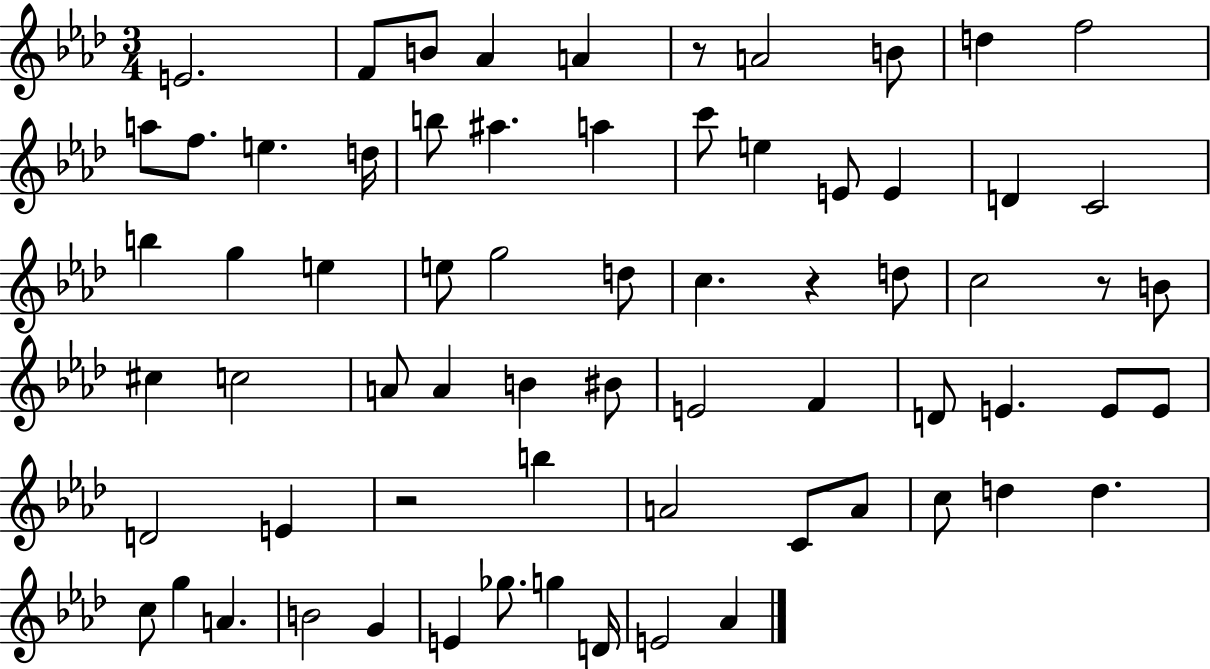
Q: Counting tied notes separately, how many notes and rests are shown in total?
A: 68